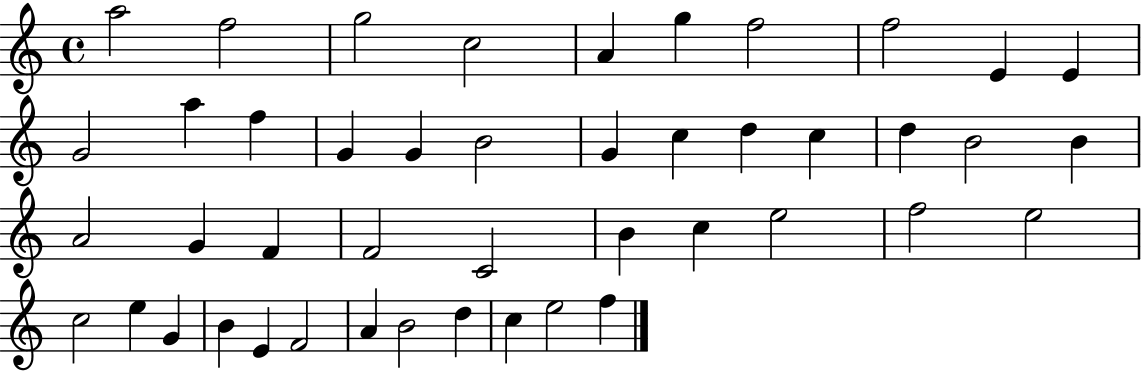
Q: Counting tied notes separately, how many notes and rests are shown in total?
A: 45